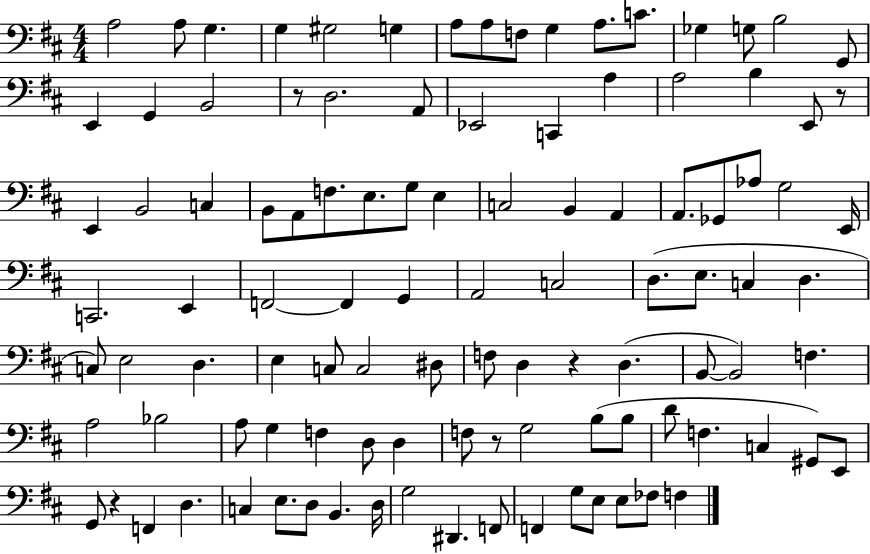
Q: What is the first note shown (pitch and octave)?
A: A3